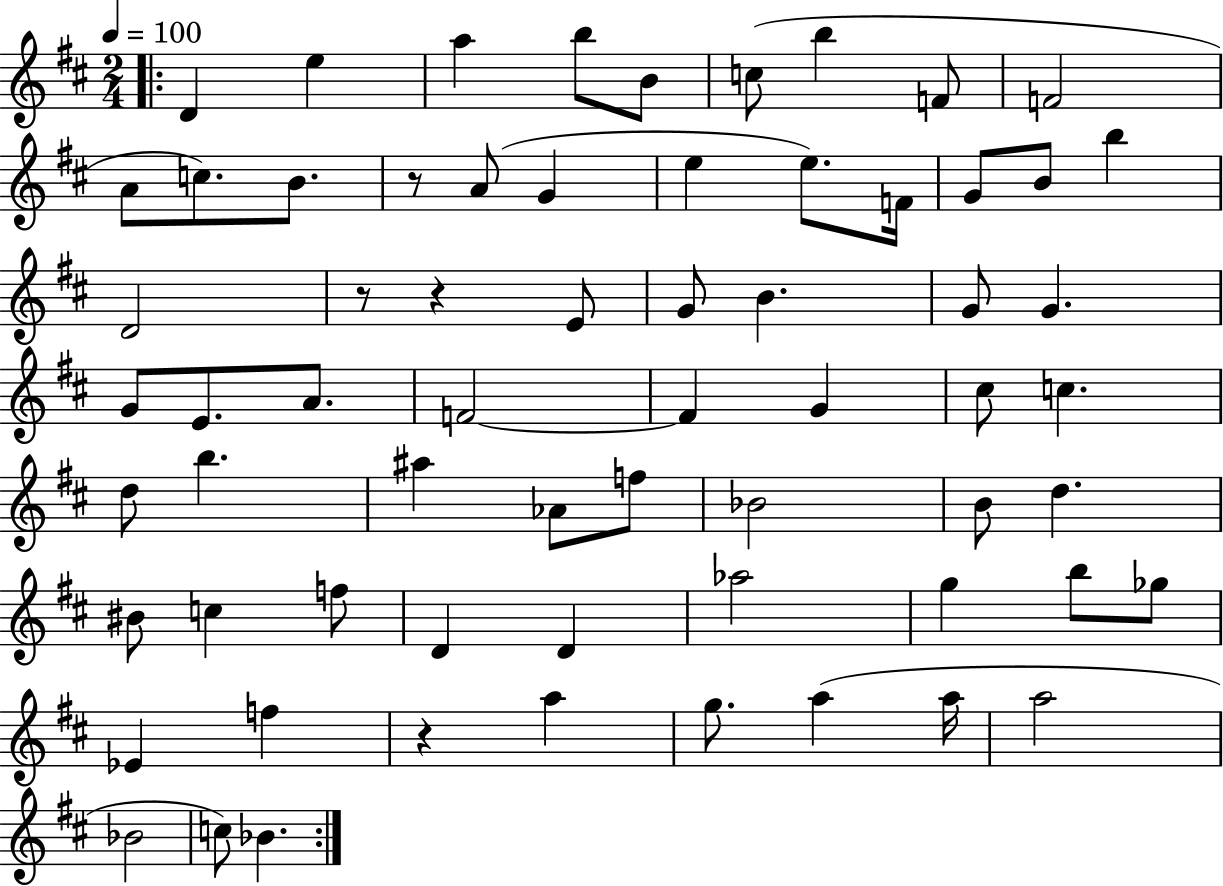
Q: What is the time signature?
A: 2/4